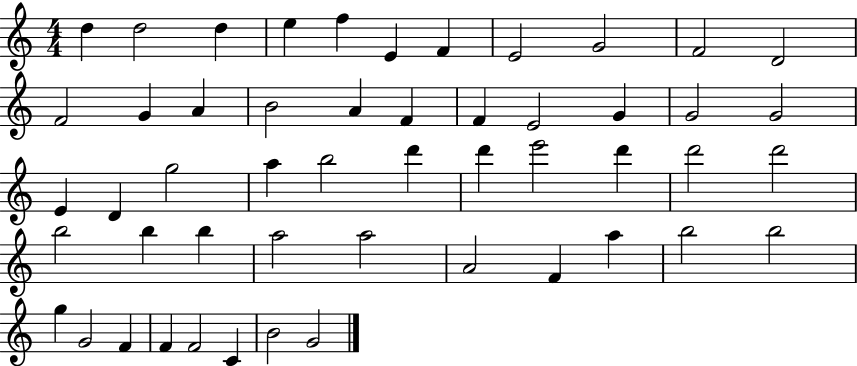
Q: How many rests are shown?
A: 0